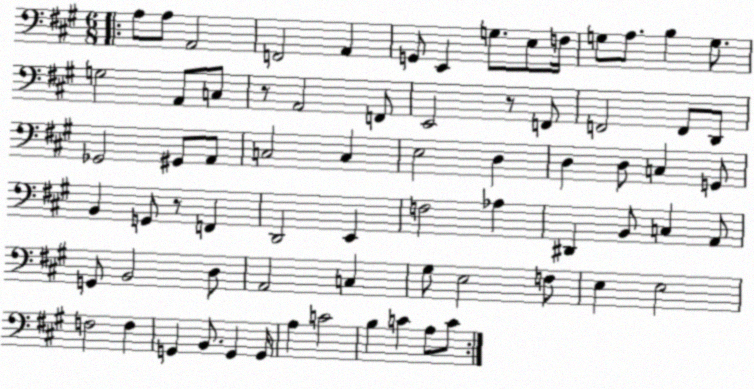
X:1
T:
M:6/8
L:1/8
K:A clef=bass
|: A, A, A,,4 | =F,,4 A,,2 | =G,, E,,2 =G,3/2 E, =F,/2 | =G, A,3/2 B,2 =G,3/2 |
=G,4 A,, =C, | z A,,4 =F,, | E,,4 z =F,, | =F,,4 =F,, D,, |
_G,,4 ^G,, A,, | =C,4 =C,2 | E,4 D,2 | D,2 D, =C,2 =G,, |
B,,2 =G,, z =F,,2 | D,,4 E,,2 | =F,4 _A,2 | ^D,,2 B,, =C,2 A,, |
=G,, B,,4 D, | A,,4 =C,2 | G, E,4 =F, | E,2 E,4 |
=F,4 =F,2 | =G,,2 B,,3/2 =G,,2 =G,,/2 | A,2 =C4 | B,2 =C2 A, =C :|